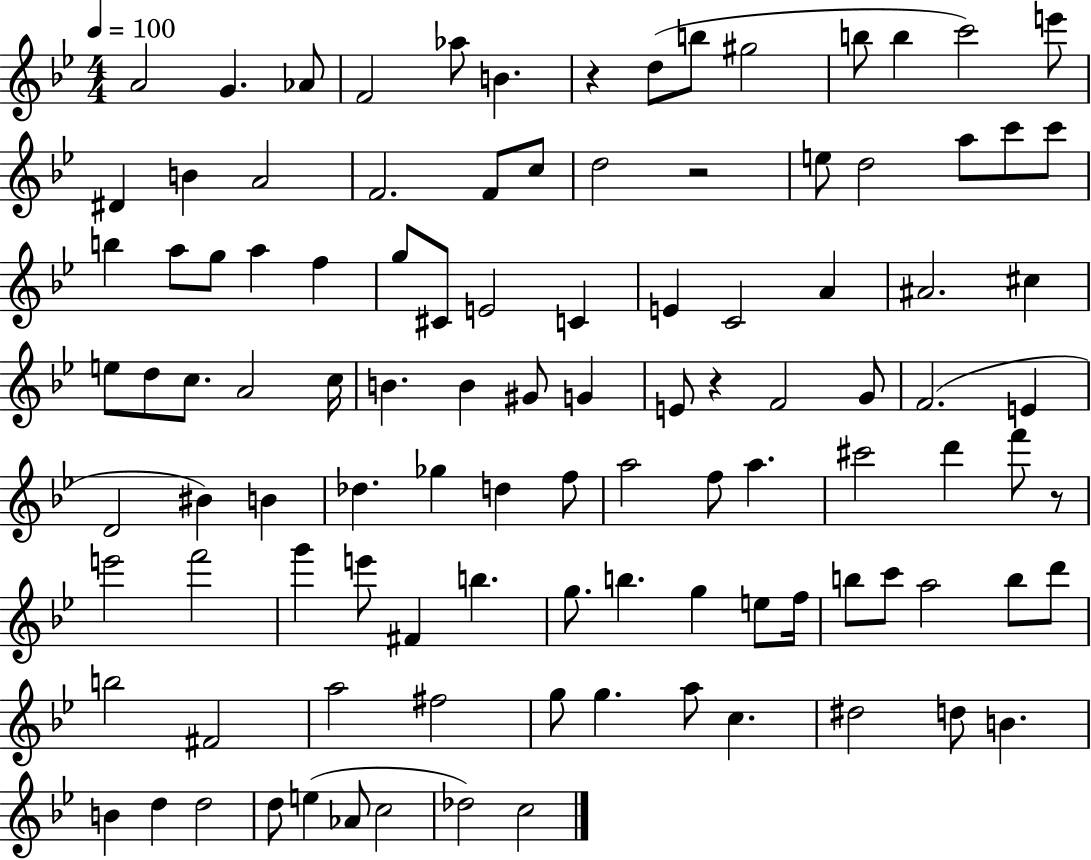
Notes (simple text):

A4/h G4/q. Ab4/e F4/h Ab5/e B4/q. R/q D5/e B5/e G#5/h B5/e B5/q C6/h E6/e D#4/q B4/q A4/h F4/h. F4/e C5/e D5/h R/h E5/e D5/h A5/e C6/e C6/e B5/q A5/e G5/e A5/q F5/q G5/e C#4/e E4/h C4/q E4/q C4/h A4/q A#4/h. C#5/q E5/e D5/e C5/e. A4/h C5/s B4/q. B4/q G#4/e G4/q E4/e R/q F4/h G4/e F4/h. E4/q D4/h B#4/q B4/q Db5/q. Gb5/q D5/q F5/e A5/h F5/e A5/q. C#6/h D6/q F6/e R/e E6/h F6/h G6/q E6/e F#4/q B5/q. G5/e. B5/q. G5/q E5/e F5/s B5/e C6/e A5/h B5/e D6/e B5/h F#4/h A5/h F#5/h G5/e G5/q. A5/e C5/q. D#5/h D5/e B4/q. B4/q D5/q D5/h D5/e E5/q Ab4/e C5/h Db5/h C5/h